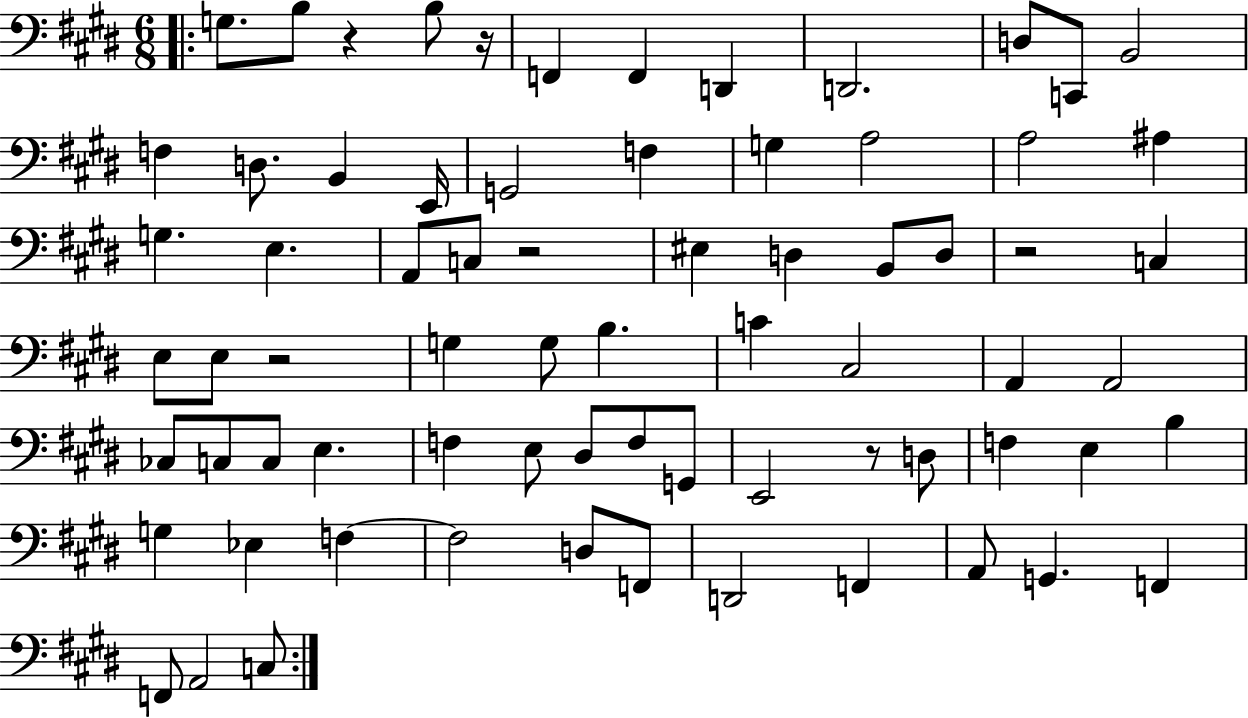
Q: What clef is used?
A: bass